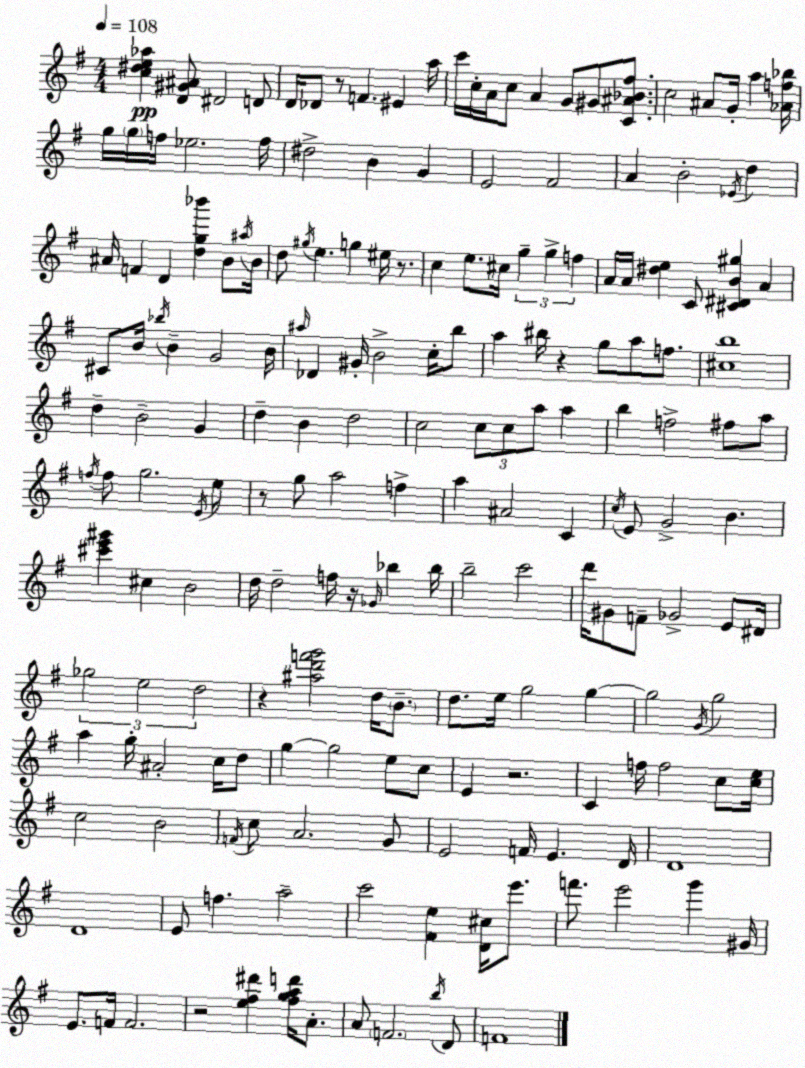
X:1
T:
M:4/4
L:1/8
Q:1/4=108
K:G
!pp![c^de_a]2 [=D^G^A] ^D4 =D | D/2 _D z =F3 ^E2 a/2 | c'/2 .c/2 A/2 c A2 G ^G [C^A_Bf]3/2 | c4 ^A .G/2 =a2 [_A=f_b]/2 |
g/2 g/2 =f/2 _e6 =f/2 | !accent!^d4 B2 G2 | E4 F4 | A2 .B4 {/_E/2} d2 |
^A/2 =F2 D2 [dg_b']2 =B {/^a/2} =B/2 | d {/^g/2} e3 =g2 ^e/2 z3/2 | c2 e3/2 ^c/2 (3!tenuto!g2 !accent!g2 =f2 | A/2 A/2 [^de]2 C [^C^DB^g]2 A2 |
^C B/2 {/_b/2} !tenuto!=B2 G4 =B/2 | {^a/2} _D2 .^G/2 !accent!B4 .c/2 b | a2 ^b/2 z2 g a =f3/2 | [^cb]8 |
!tenuto!d2 !tenuto!B4 G2 | !tenuto!d2 B2 d4 | c4 (3c c a a2 | b2 !accent!=f4 ^f a |
{/=f/2} =f g6 {/E/2} e | z g a4 !accent!=f2 | a2 ^A4 C2 | {/c/2} E !accent!G4 B3 |
[^c'e'^g']2 ^c2 B4 | d/2 !tenuto!d4 =f/2 z/2 {_G/2} _b2 _b/2 | !tenuto!b4 c'4 | d'/2 ^G !tenuto!=F !accent!_G4 E ^D/2 |
(3_g4 e4 d4 | z2 [^ad'=f'g']4 d/2 !tenuto!B3/2 | d3/2 e/2 g4 g2- | g4 {/G/2} g4 |
a2 .g/2 .^A4 c/2 d | g2- g4 e c | E2 z6 | C2 =f/2 =f4 c [ce]/2 |
c4 B4 | {/=F/2} c A6 G | E4 =F/2 E3 D/2 | D8 |
D8 | E =f3 !tenuto!a4 | c'4 [Fe]2 [D^c]/2 e'3/2 | =f'3/2 e'4 g'2 ^G/2 |
E3/2 =F/2 =F6 | z4 [ef^d']2 [fga=d']/2 .A3/2 | A =F6 {/b/2} D | =F8 |]